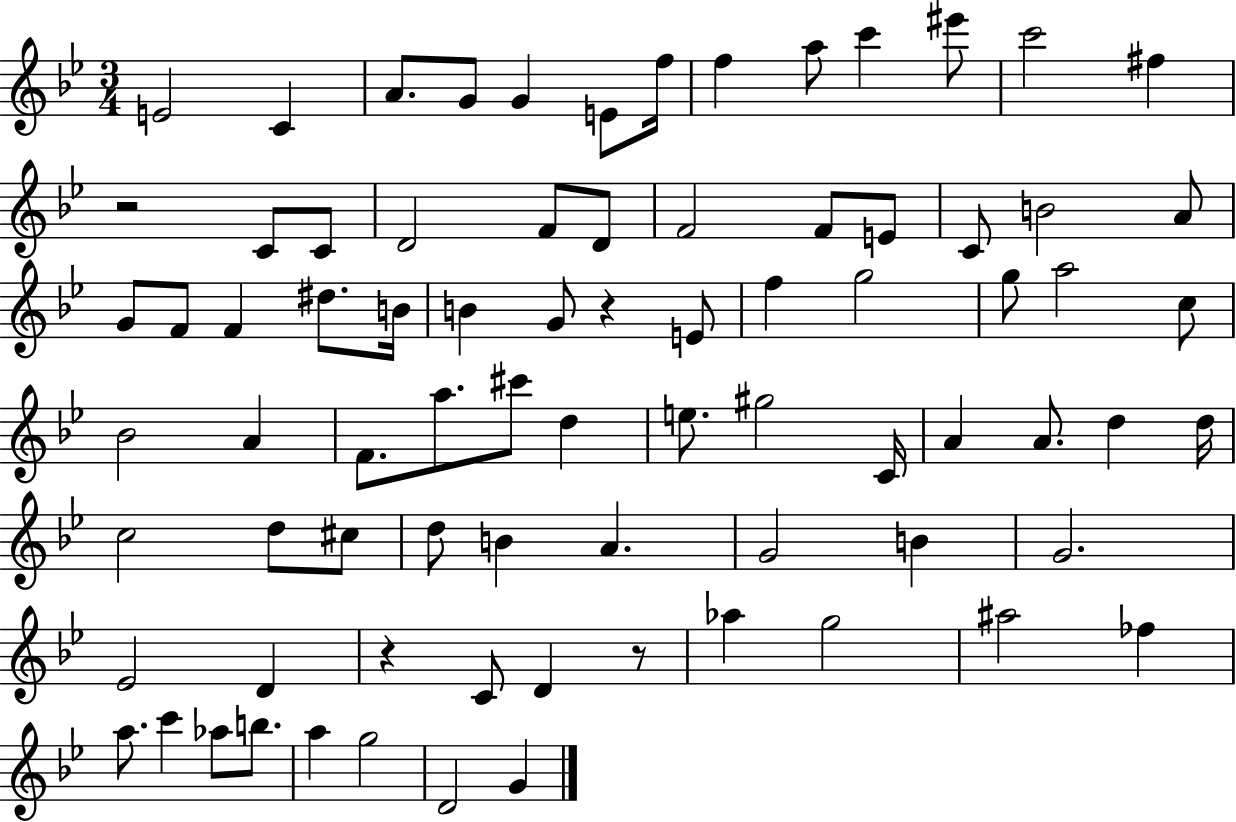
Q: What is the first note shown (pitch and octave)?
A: E4